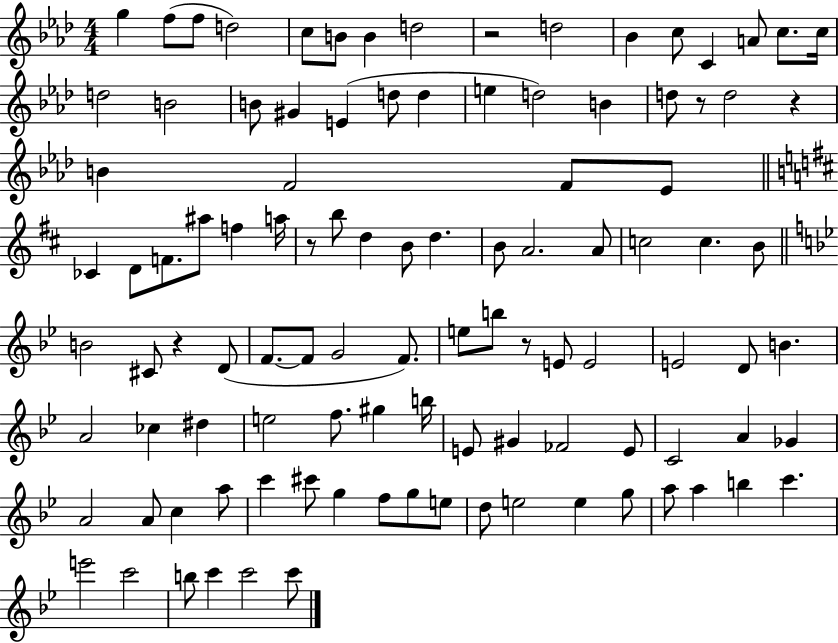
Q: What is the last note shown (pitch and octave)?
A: C6